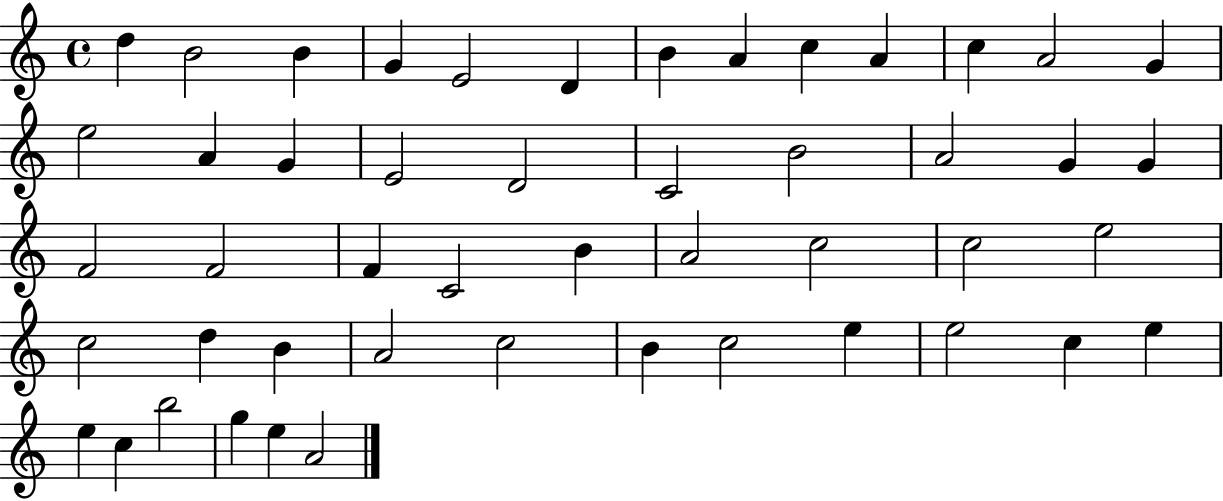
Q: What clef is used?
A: treble